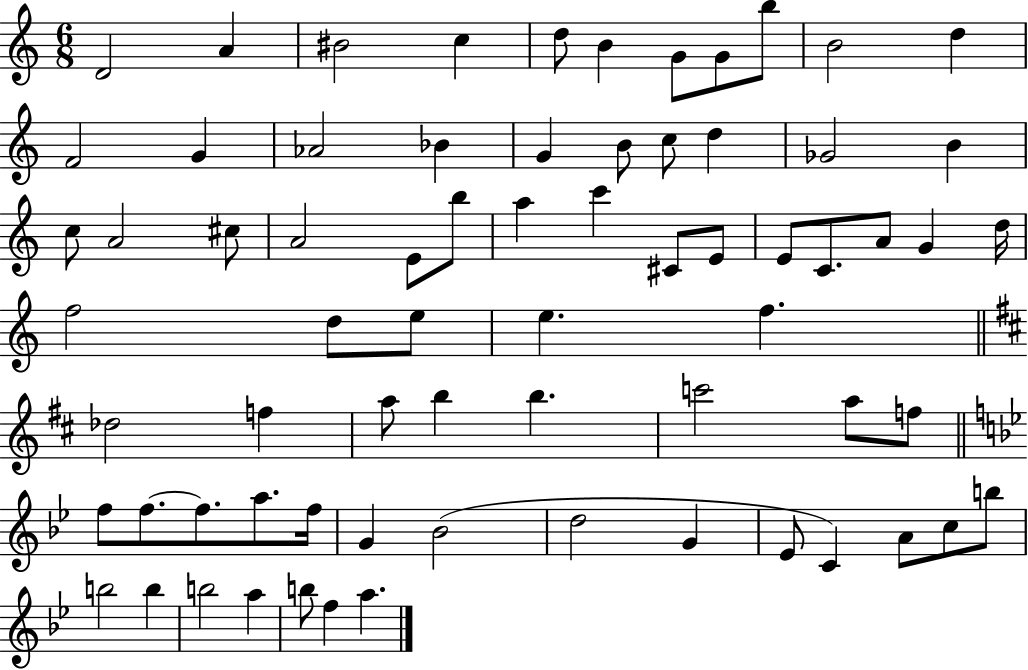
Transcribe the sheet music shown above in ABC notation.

X:1
T:
M:6/8
L:1/8
K:C
D4 A2 | ^B4 c2 | d B2 G G b | B4 d2 |
F4 G2 | _A4 _B2 | G2 B c d2 | _G4 B2 |
c A4 ^c | A4 E b | a2 c'2 ^C E | E C3/2 A G2 d/2 |
f4 d e | e3 f3 ||
K:D
_d4 =f2 | a b2 b3 | =c'4 a =f ||
K:Gm
f f3/2- f3/2 a3/2 f/2 | G2 (B4 | d4 G2 | E C2) A c =b |
=b4 =b2 | =b4 a2 | =b f2 a3 |]